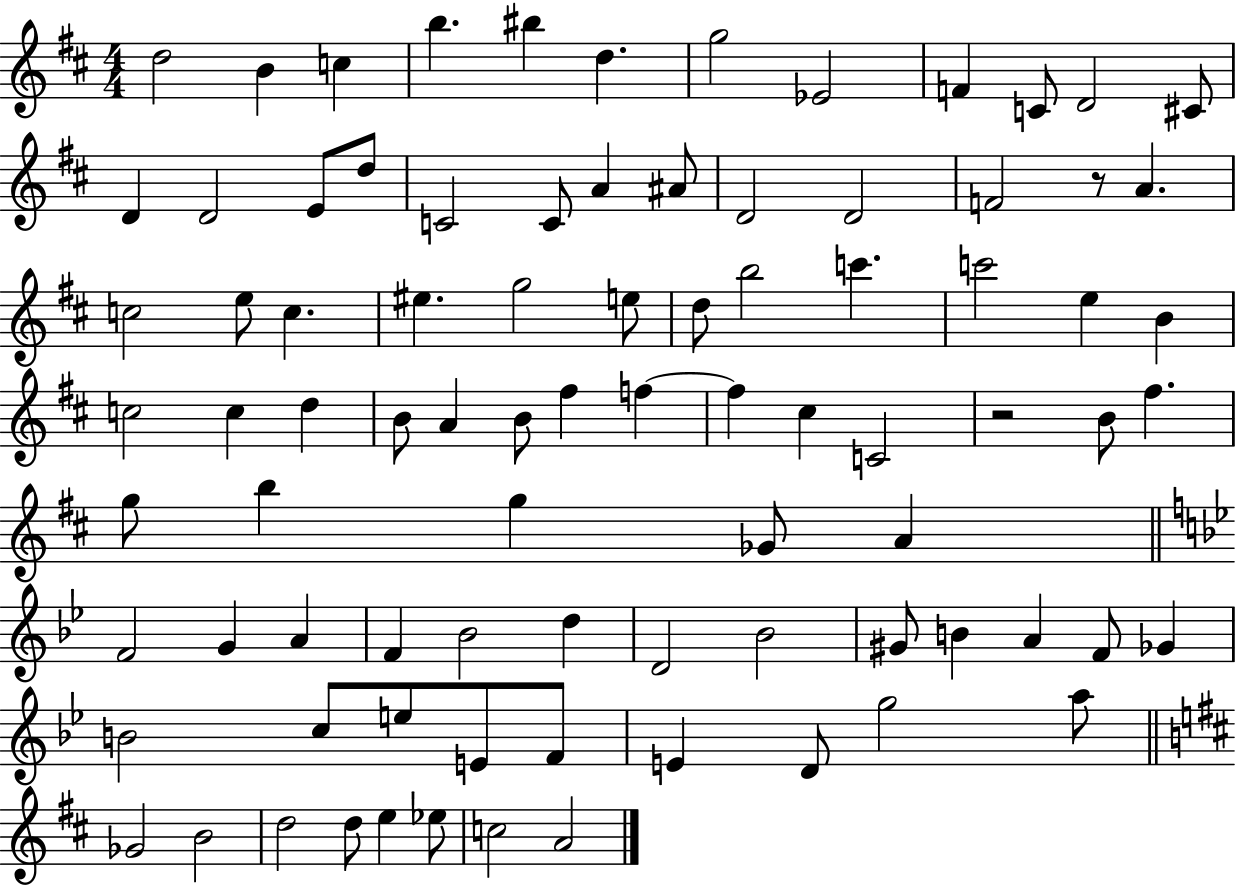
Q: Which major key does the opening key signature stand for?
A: D major